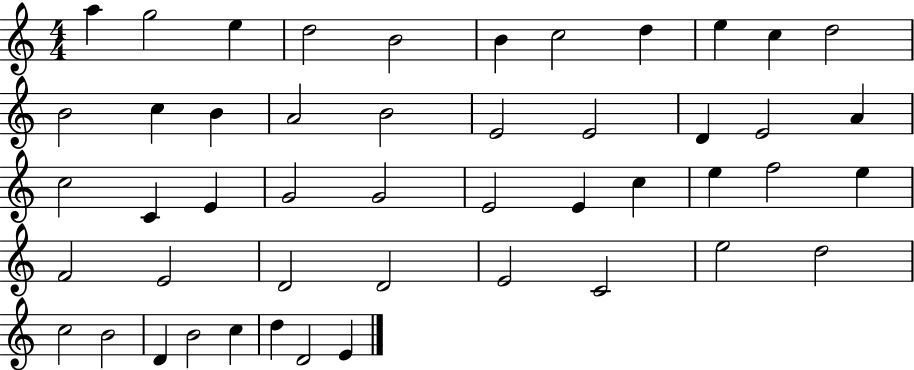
A5/q G5/h E5/q D5/h B4/h B4/q C5/h D5/q E5/q C5/q D5/h B4/h C5/q B4/q A4/h B4/h E4/h E4/h D4/q E4/h A4/q C5/h C4/q E4/q G4/h G4/h E4/h E4/q C5/q E5/q F5/h E5/q F4/h E4/h D4/h D4/h E4/h C4/h E5/h D5/h C5/h B4/h D4/q B4/h C5/q D5/q D4/h E4/q